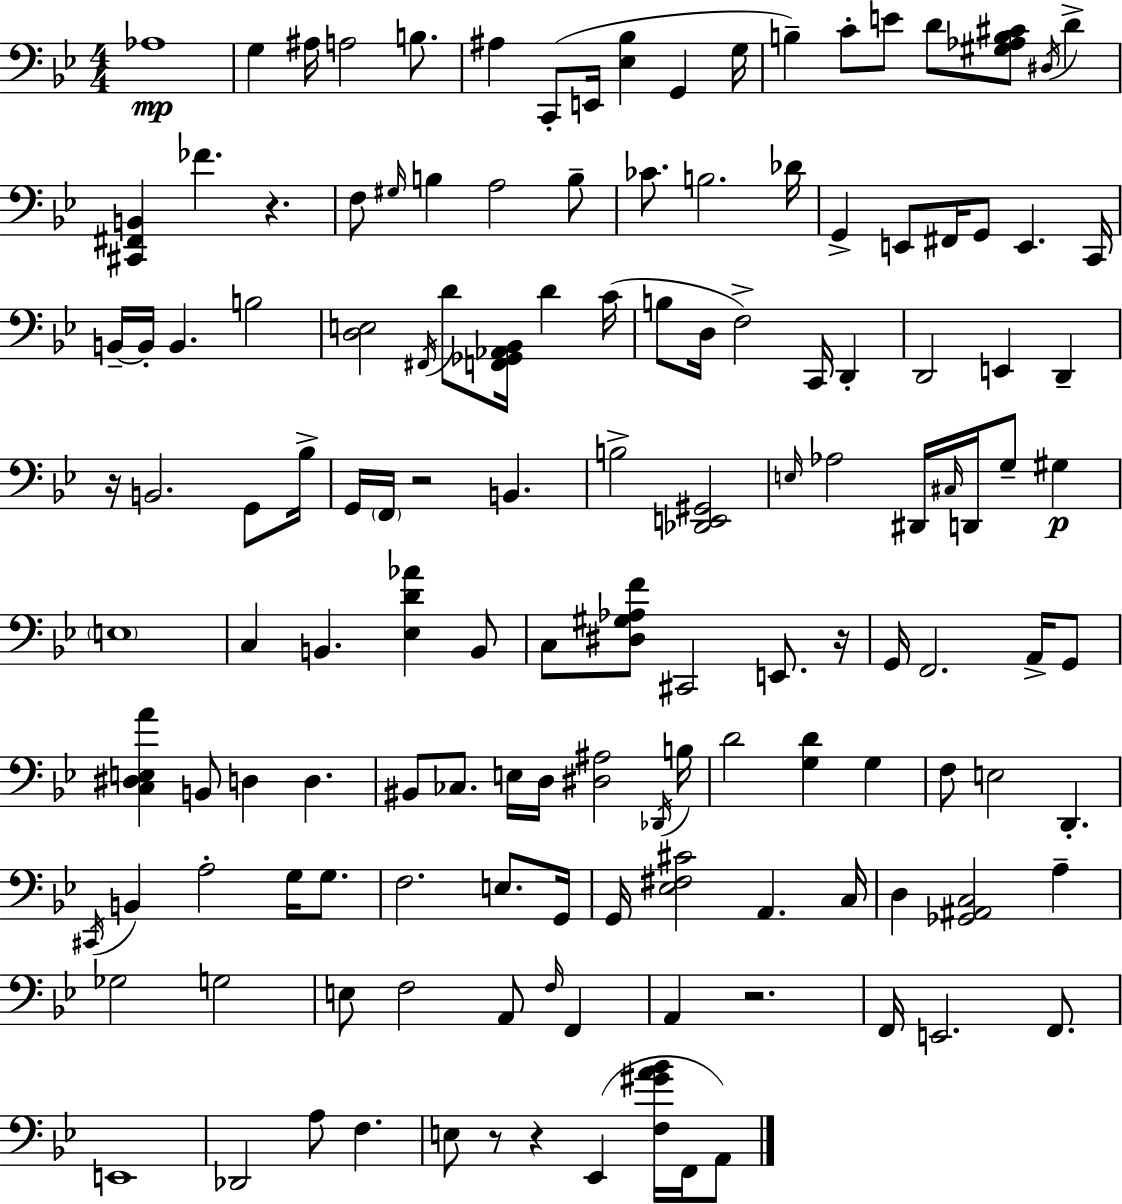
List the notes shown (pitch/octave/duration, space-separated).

Ab3/w G3/q A#3/s A3/h B3/e. A#3/q C2/e E2/s [Eb3,Bb3]/q G2/q G3/s B3/q C4/e E4/e D4/e [G#3,Ab3,B3,C#4]/e {D#3/s} D4/q [C#2,F#2,B2]/q Fb4/q. R/q. F3/e {G#3/s} B3/q A3/h B3/e Cb4/e. B3/h. Db4/s G2/q E2/e F#2/s G2/e E2/q. C2/s B2/s B2/s B2/q. B3/h [D3,E3]/h {F#2/s} D4/e [F2,Gb2,Ab2,Bb2]/s D4/q C4/s B3/e D3/s F3/h C2/s D2/q D2/h E2/q D2/q R/s B2/h. G2/e Bb3/s G2/s F2/s R/h B2/q. B3/h [Db2,E2,G#2]/h {E3/s} Ab3/h D#2/s {C#3/s} D2/s G3/e G#3/q E3/w C3/q B2/q. [Eb3,D4,Ab4]/q B2/e C3/e [D#3,G#3,Ab3,F4]/e C#2/h E2/e. R/s G2/s F2/h. A2/s G2/e [C3,D#3,E3,A4]/q B2/e D3/q D3/q. B#2/e Cb3/e. E3/s D3/s [D#3,A#3]/h {Db2/s} B3/s D4/h [G3,D4]/q G3/q F3/e E3/h D2/q. {C#2/s} B2/q A3/h G3/s G3/e. F3/h. E3/e. G2/s G2/s [Eb3,F#3,C#4]/h A2/q. C3/s D3/q [Gb2,A#2,C3]/h A3/q Gb3/h G3/h E3/e F3/h A2/e {F3/s} F2/q A2/q R/h. F2/s E2/h. F2/e. E2/w Db2/h A3/e F3/q. E3/e R/e R/q Eb2/q [F3,G#4,A4,Bb4]/s F2/s A2/e